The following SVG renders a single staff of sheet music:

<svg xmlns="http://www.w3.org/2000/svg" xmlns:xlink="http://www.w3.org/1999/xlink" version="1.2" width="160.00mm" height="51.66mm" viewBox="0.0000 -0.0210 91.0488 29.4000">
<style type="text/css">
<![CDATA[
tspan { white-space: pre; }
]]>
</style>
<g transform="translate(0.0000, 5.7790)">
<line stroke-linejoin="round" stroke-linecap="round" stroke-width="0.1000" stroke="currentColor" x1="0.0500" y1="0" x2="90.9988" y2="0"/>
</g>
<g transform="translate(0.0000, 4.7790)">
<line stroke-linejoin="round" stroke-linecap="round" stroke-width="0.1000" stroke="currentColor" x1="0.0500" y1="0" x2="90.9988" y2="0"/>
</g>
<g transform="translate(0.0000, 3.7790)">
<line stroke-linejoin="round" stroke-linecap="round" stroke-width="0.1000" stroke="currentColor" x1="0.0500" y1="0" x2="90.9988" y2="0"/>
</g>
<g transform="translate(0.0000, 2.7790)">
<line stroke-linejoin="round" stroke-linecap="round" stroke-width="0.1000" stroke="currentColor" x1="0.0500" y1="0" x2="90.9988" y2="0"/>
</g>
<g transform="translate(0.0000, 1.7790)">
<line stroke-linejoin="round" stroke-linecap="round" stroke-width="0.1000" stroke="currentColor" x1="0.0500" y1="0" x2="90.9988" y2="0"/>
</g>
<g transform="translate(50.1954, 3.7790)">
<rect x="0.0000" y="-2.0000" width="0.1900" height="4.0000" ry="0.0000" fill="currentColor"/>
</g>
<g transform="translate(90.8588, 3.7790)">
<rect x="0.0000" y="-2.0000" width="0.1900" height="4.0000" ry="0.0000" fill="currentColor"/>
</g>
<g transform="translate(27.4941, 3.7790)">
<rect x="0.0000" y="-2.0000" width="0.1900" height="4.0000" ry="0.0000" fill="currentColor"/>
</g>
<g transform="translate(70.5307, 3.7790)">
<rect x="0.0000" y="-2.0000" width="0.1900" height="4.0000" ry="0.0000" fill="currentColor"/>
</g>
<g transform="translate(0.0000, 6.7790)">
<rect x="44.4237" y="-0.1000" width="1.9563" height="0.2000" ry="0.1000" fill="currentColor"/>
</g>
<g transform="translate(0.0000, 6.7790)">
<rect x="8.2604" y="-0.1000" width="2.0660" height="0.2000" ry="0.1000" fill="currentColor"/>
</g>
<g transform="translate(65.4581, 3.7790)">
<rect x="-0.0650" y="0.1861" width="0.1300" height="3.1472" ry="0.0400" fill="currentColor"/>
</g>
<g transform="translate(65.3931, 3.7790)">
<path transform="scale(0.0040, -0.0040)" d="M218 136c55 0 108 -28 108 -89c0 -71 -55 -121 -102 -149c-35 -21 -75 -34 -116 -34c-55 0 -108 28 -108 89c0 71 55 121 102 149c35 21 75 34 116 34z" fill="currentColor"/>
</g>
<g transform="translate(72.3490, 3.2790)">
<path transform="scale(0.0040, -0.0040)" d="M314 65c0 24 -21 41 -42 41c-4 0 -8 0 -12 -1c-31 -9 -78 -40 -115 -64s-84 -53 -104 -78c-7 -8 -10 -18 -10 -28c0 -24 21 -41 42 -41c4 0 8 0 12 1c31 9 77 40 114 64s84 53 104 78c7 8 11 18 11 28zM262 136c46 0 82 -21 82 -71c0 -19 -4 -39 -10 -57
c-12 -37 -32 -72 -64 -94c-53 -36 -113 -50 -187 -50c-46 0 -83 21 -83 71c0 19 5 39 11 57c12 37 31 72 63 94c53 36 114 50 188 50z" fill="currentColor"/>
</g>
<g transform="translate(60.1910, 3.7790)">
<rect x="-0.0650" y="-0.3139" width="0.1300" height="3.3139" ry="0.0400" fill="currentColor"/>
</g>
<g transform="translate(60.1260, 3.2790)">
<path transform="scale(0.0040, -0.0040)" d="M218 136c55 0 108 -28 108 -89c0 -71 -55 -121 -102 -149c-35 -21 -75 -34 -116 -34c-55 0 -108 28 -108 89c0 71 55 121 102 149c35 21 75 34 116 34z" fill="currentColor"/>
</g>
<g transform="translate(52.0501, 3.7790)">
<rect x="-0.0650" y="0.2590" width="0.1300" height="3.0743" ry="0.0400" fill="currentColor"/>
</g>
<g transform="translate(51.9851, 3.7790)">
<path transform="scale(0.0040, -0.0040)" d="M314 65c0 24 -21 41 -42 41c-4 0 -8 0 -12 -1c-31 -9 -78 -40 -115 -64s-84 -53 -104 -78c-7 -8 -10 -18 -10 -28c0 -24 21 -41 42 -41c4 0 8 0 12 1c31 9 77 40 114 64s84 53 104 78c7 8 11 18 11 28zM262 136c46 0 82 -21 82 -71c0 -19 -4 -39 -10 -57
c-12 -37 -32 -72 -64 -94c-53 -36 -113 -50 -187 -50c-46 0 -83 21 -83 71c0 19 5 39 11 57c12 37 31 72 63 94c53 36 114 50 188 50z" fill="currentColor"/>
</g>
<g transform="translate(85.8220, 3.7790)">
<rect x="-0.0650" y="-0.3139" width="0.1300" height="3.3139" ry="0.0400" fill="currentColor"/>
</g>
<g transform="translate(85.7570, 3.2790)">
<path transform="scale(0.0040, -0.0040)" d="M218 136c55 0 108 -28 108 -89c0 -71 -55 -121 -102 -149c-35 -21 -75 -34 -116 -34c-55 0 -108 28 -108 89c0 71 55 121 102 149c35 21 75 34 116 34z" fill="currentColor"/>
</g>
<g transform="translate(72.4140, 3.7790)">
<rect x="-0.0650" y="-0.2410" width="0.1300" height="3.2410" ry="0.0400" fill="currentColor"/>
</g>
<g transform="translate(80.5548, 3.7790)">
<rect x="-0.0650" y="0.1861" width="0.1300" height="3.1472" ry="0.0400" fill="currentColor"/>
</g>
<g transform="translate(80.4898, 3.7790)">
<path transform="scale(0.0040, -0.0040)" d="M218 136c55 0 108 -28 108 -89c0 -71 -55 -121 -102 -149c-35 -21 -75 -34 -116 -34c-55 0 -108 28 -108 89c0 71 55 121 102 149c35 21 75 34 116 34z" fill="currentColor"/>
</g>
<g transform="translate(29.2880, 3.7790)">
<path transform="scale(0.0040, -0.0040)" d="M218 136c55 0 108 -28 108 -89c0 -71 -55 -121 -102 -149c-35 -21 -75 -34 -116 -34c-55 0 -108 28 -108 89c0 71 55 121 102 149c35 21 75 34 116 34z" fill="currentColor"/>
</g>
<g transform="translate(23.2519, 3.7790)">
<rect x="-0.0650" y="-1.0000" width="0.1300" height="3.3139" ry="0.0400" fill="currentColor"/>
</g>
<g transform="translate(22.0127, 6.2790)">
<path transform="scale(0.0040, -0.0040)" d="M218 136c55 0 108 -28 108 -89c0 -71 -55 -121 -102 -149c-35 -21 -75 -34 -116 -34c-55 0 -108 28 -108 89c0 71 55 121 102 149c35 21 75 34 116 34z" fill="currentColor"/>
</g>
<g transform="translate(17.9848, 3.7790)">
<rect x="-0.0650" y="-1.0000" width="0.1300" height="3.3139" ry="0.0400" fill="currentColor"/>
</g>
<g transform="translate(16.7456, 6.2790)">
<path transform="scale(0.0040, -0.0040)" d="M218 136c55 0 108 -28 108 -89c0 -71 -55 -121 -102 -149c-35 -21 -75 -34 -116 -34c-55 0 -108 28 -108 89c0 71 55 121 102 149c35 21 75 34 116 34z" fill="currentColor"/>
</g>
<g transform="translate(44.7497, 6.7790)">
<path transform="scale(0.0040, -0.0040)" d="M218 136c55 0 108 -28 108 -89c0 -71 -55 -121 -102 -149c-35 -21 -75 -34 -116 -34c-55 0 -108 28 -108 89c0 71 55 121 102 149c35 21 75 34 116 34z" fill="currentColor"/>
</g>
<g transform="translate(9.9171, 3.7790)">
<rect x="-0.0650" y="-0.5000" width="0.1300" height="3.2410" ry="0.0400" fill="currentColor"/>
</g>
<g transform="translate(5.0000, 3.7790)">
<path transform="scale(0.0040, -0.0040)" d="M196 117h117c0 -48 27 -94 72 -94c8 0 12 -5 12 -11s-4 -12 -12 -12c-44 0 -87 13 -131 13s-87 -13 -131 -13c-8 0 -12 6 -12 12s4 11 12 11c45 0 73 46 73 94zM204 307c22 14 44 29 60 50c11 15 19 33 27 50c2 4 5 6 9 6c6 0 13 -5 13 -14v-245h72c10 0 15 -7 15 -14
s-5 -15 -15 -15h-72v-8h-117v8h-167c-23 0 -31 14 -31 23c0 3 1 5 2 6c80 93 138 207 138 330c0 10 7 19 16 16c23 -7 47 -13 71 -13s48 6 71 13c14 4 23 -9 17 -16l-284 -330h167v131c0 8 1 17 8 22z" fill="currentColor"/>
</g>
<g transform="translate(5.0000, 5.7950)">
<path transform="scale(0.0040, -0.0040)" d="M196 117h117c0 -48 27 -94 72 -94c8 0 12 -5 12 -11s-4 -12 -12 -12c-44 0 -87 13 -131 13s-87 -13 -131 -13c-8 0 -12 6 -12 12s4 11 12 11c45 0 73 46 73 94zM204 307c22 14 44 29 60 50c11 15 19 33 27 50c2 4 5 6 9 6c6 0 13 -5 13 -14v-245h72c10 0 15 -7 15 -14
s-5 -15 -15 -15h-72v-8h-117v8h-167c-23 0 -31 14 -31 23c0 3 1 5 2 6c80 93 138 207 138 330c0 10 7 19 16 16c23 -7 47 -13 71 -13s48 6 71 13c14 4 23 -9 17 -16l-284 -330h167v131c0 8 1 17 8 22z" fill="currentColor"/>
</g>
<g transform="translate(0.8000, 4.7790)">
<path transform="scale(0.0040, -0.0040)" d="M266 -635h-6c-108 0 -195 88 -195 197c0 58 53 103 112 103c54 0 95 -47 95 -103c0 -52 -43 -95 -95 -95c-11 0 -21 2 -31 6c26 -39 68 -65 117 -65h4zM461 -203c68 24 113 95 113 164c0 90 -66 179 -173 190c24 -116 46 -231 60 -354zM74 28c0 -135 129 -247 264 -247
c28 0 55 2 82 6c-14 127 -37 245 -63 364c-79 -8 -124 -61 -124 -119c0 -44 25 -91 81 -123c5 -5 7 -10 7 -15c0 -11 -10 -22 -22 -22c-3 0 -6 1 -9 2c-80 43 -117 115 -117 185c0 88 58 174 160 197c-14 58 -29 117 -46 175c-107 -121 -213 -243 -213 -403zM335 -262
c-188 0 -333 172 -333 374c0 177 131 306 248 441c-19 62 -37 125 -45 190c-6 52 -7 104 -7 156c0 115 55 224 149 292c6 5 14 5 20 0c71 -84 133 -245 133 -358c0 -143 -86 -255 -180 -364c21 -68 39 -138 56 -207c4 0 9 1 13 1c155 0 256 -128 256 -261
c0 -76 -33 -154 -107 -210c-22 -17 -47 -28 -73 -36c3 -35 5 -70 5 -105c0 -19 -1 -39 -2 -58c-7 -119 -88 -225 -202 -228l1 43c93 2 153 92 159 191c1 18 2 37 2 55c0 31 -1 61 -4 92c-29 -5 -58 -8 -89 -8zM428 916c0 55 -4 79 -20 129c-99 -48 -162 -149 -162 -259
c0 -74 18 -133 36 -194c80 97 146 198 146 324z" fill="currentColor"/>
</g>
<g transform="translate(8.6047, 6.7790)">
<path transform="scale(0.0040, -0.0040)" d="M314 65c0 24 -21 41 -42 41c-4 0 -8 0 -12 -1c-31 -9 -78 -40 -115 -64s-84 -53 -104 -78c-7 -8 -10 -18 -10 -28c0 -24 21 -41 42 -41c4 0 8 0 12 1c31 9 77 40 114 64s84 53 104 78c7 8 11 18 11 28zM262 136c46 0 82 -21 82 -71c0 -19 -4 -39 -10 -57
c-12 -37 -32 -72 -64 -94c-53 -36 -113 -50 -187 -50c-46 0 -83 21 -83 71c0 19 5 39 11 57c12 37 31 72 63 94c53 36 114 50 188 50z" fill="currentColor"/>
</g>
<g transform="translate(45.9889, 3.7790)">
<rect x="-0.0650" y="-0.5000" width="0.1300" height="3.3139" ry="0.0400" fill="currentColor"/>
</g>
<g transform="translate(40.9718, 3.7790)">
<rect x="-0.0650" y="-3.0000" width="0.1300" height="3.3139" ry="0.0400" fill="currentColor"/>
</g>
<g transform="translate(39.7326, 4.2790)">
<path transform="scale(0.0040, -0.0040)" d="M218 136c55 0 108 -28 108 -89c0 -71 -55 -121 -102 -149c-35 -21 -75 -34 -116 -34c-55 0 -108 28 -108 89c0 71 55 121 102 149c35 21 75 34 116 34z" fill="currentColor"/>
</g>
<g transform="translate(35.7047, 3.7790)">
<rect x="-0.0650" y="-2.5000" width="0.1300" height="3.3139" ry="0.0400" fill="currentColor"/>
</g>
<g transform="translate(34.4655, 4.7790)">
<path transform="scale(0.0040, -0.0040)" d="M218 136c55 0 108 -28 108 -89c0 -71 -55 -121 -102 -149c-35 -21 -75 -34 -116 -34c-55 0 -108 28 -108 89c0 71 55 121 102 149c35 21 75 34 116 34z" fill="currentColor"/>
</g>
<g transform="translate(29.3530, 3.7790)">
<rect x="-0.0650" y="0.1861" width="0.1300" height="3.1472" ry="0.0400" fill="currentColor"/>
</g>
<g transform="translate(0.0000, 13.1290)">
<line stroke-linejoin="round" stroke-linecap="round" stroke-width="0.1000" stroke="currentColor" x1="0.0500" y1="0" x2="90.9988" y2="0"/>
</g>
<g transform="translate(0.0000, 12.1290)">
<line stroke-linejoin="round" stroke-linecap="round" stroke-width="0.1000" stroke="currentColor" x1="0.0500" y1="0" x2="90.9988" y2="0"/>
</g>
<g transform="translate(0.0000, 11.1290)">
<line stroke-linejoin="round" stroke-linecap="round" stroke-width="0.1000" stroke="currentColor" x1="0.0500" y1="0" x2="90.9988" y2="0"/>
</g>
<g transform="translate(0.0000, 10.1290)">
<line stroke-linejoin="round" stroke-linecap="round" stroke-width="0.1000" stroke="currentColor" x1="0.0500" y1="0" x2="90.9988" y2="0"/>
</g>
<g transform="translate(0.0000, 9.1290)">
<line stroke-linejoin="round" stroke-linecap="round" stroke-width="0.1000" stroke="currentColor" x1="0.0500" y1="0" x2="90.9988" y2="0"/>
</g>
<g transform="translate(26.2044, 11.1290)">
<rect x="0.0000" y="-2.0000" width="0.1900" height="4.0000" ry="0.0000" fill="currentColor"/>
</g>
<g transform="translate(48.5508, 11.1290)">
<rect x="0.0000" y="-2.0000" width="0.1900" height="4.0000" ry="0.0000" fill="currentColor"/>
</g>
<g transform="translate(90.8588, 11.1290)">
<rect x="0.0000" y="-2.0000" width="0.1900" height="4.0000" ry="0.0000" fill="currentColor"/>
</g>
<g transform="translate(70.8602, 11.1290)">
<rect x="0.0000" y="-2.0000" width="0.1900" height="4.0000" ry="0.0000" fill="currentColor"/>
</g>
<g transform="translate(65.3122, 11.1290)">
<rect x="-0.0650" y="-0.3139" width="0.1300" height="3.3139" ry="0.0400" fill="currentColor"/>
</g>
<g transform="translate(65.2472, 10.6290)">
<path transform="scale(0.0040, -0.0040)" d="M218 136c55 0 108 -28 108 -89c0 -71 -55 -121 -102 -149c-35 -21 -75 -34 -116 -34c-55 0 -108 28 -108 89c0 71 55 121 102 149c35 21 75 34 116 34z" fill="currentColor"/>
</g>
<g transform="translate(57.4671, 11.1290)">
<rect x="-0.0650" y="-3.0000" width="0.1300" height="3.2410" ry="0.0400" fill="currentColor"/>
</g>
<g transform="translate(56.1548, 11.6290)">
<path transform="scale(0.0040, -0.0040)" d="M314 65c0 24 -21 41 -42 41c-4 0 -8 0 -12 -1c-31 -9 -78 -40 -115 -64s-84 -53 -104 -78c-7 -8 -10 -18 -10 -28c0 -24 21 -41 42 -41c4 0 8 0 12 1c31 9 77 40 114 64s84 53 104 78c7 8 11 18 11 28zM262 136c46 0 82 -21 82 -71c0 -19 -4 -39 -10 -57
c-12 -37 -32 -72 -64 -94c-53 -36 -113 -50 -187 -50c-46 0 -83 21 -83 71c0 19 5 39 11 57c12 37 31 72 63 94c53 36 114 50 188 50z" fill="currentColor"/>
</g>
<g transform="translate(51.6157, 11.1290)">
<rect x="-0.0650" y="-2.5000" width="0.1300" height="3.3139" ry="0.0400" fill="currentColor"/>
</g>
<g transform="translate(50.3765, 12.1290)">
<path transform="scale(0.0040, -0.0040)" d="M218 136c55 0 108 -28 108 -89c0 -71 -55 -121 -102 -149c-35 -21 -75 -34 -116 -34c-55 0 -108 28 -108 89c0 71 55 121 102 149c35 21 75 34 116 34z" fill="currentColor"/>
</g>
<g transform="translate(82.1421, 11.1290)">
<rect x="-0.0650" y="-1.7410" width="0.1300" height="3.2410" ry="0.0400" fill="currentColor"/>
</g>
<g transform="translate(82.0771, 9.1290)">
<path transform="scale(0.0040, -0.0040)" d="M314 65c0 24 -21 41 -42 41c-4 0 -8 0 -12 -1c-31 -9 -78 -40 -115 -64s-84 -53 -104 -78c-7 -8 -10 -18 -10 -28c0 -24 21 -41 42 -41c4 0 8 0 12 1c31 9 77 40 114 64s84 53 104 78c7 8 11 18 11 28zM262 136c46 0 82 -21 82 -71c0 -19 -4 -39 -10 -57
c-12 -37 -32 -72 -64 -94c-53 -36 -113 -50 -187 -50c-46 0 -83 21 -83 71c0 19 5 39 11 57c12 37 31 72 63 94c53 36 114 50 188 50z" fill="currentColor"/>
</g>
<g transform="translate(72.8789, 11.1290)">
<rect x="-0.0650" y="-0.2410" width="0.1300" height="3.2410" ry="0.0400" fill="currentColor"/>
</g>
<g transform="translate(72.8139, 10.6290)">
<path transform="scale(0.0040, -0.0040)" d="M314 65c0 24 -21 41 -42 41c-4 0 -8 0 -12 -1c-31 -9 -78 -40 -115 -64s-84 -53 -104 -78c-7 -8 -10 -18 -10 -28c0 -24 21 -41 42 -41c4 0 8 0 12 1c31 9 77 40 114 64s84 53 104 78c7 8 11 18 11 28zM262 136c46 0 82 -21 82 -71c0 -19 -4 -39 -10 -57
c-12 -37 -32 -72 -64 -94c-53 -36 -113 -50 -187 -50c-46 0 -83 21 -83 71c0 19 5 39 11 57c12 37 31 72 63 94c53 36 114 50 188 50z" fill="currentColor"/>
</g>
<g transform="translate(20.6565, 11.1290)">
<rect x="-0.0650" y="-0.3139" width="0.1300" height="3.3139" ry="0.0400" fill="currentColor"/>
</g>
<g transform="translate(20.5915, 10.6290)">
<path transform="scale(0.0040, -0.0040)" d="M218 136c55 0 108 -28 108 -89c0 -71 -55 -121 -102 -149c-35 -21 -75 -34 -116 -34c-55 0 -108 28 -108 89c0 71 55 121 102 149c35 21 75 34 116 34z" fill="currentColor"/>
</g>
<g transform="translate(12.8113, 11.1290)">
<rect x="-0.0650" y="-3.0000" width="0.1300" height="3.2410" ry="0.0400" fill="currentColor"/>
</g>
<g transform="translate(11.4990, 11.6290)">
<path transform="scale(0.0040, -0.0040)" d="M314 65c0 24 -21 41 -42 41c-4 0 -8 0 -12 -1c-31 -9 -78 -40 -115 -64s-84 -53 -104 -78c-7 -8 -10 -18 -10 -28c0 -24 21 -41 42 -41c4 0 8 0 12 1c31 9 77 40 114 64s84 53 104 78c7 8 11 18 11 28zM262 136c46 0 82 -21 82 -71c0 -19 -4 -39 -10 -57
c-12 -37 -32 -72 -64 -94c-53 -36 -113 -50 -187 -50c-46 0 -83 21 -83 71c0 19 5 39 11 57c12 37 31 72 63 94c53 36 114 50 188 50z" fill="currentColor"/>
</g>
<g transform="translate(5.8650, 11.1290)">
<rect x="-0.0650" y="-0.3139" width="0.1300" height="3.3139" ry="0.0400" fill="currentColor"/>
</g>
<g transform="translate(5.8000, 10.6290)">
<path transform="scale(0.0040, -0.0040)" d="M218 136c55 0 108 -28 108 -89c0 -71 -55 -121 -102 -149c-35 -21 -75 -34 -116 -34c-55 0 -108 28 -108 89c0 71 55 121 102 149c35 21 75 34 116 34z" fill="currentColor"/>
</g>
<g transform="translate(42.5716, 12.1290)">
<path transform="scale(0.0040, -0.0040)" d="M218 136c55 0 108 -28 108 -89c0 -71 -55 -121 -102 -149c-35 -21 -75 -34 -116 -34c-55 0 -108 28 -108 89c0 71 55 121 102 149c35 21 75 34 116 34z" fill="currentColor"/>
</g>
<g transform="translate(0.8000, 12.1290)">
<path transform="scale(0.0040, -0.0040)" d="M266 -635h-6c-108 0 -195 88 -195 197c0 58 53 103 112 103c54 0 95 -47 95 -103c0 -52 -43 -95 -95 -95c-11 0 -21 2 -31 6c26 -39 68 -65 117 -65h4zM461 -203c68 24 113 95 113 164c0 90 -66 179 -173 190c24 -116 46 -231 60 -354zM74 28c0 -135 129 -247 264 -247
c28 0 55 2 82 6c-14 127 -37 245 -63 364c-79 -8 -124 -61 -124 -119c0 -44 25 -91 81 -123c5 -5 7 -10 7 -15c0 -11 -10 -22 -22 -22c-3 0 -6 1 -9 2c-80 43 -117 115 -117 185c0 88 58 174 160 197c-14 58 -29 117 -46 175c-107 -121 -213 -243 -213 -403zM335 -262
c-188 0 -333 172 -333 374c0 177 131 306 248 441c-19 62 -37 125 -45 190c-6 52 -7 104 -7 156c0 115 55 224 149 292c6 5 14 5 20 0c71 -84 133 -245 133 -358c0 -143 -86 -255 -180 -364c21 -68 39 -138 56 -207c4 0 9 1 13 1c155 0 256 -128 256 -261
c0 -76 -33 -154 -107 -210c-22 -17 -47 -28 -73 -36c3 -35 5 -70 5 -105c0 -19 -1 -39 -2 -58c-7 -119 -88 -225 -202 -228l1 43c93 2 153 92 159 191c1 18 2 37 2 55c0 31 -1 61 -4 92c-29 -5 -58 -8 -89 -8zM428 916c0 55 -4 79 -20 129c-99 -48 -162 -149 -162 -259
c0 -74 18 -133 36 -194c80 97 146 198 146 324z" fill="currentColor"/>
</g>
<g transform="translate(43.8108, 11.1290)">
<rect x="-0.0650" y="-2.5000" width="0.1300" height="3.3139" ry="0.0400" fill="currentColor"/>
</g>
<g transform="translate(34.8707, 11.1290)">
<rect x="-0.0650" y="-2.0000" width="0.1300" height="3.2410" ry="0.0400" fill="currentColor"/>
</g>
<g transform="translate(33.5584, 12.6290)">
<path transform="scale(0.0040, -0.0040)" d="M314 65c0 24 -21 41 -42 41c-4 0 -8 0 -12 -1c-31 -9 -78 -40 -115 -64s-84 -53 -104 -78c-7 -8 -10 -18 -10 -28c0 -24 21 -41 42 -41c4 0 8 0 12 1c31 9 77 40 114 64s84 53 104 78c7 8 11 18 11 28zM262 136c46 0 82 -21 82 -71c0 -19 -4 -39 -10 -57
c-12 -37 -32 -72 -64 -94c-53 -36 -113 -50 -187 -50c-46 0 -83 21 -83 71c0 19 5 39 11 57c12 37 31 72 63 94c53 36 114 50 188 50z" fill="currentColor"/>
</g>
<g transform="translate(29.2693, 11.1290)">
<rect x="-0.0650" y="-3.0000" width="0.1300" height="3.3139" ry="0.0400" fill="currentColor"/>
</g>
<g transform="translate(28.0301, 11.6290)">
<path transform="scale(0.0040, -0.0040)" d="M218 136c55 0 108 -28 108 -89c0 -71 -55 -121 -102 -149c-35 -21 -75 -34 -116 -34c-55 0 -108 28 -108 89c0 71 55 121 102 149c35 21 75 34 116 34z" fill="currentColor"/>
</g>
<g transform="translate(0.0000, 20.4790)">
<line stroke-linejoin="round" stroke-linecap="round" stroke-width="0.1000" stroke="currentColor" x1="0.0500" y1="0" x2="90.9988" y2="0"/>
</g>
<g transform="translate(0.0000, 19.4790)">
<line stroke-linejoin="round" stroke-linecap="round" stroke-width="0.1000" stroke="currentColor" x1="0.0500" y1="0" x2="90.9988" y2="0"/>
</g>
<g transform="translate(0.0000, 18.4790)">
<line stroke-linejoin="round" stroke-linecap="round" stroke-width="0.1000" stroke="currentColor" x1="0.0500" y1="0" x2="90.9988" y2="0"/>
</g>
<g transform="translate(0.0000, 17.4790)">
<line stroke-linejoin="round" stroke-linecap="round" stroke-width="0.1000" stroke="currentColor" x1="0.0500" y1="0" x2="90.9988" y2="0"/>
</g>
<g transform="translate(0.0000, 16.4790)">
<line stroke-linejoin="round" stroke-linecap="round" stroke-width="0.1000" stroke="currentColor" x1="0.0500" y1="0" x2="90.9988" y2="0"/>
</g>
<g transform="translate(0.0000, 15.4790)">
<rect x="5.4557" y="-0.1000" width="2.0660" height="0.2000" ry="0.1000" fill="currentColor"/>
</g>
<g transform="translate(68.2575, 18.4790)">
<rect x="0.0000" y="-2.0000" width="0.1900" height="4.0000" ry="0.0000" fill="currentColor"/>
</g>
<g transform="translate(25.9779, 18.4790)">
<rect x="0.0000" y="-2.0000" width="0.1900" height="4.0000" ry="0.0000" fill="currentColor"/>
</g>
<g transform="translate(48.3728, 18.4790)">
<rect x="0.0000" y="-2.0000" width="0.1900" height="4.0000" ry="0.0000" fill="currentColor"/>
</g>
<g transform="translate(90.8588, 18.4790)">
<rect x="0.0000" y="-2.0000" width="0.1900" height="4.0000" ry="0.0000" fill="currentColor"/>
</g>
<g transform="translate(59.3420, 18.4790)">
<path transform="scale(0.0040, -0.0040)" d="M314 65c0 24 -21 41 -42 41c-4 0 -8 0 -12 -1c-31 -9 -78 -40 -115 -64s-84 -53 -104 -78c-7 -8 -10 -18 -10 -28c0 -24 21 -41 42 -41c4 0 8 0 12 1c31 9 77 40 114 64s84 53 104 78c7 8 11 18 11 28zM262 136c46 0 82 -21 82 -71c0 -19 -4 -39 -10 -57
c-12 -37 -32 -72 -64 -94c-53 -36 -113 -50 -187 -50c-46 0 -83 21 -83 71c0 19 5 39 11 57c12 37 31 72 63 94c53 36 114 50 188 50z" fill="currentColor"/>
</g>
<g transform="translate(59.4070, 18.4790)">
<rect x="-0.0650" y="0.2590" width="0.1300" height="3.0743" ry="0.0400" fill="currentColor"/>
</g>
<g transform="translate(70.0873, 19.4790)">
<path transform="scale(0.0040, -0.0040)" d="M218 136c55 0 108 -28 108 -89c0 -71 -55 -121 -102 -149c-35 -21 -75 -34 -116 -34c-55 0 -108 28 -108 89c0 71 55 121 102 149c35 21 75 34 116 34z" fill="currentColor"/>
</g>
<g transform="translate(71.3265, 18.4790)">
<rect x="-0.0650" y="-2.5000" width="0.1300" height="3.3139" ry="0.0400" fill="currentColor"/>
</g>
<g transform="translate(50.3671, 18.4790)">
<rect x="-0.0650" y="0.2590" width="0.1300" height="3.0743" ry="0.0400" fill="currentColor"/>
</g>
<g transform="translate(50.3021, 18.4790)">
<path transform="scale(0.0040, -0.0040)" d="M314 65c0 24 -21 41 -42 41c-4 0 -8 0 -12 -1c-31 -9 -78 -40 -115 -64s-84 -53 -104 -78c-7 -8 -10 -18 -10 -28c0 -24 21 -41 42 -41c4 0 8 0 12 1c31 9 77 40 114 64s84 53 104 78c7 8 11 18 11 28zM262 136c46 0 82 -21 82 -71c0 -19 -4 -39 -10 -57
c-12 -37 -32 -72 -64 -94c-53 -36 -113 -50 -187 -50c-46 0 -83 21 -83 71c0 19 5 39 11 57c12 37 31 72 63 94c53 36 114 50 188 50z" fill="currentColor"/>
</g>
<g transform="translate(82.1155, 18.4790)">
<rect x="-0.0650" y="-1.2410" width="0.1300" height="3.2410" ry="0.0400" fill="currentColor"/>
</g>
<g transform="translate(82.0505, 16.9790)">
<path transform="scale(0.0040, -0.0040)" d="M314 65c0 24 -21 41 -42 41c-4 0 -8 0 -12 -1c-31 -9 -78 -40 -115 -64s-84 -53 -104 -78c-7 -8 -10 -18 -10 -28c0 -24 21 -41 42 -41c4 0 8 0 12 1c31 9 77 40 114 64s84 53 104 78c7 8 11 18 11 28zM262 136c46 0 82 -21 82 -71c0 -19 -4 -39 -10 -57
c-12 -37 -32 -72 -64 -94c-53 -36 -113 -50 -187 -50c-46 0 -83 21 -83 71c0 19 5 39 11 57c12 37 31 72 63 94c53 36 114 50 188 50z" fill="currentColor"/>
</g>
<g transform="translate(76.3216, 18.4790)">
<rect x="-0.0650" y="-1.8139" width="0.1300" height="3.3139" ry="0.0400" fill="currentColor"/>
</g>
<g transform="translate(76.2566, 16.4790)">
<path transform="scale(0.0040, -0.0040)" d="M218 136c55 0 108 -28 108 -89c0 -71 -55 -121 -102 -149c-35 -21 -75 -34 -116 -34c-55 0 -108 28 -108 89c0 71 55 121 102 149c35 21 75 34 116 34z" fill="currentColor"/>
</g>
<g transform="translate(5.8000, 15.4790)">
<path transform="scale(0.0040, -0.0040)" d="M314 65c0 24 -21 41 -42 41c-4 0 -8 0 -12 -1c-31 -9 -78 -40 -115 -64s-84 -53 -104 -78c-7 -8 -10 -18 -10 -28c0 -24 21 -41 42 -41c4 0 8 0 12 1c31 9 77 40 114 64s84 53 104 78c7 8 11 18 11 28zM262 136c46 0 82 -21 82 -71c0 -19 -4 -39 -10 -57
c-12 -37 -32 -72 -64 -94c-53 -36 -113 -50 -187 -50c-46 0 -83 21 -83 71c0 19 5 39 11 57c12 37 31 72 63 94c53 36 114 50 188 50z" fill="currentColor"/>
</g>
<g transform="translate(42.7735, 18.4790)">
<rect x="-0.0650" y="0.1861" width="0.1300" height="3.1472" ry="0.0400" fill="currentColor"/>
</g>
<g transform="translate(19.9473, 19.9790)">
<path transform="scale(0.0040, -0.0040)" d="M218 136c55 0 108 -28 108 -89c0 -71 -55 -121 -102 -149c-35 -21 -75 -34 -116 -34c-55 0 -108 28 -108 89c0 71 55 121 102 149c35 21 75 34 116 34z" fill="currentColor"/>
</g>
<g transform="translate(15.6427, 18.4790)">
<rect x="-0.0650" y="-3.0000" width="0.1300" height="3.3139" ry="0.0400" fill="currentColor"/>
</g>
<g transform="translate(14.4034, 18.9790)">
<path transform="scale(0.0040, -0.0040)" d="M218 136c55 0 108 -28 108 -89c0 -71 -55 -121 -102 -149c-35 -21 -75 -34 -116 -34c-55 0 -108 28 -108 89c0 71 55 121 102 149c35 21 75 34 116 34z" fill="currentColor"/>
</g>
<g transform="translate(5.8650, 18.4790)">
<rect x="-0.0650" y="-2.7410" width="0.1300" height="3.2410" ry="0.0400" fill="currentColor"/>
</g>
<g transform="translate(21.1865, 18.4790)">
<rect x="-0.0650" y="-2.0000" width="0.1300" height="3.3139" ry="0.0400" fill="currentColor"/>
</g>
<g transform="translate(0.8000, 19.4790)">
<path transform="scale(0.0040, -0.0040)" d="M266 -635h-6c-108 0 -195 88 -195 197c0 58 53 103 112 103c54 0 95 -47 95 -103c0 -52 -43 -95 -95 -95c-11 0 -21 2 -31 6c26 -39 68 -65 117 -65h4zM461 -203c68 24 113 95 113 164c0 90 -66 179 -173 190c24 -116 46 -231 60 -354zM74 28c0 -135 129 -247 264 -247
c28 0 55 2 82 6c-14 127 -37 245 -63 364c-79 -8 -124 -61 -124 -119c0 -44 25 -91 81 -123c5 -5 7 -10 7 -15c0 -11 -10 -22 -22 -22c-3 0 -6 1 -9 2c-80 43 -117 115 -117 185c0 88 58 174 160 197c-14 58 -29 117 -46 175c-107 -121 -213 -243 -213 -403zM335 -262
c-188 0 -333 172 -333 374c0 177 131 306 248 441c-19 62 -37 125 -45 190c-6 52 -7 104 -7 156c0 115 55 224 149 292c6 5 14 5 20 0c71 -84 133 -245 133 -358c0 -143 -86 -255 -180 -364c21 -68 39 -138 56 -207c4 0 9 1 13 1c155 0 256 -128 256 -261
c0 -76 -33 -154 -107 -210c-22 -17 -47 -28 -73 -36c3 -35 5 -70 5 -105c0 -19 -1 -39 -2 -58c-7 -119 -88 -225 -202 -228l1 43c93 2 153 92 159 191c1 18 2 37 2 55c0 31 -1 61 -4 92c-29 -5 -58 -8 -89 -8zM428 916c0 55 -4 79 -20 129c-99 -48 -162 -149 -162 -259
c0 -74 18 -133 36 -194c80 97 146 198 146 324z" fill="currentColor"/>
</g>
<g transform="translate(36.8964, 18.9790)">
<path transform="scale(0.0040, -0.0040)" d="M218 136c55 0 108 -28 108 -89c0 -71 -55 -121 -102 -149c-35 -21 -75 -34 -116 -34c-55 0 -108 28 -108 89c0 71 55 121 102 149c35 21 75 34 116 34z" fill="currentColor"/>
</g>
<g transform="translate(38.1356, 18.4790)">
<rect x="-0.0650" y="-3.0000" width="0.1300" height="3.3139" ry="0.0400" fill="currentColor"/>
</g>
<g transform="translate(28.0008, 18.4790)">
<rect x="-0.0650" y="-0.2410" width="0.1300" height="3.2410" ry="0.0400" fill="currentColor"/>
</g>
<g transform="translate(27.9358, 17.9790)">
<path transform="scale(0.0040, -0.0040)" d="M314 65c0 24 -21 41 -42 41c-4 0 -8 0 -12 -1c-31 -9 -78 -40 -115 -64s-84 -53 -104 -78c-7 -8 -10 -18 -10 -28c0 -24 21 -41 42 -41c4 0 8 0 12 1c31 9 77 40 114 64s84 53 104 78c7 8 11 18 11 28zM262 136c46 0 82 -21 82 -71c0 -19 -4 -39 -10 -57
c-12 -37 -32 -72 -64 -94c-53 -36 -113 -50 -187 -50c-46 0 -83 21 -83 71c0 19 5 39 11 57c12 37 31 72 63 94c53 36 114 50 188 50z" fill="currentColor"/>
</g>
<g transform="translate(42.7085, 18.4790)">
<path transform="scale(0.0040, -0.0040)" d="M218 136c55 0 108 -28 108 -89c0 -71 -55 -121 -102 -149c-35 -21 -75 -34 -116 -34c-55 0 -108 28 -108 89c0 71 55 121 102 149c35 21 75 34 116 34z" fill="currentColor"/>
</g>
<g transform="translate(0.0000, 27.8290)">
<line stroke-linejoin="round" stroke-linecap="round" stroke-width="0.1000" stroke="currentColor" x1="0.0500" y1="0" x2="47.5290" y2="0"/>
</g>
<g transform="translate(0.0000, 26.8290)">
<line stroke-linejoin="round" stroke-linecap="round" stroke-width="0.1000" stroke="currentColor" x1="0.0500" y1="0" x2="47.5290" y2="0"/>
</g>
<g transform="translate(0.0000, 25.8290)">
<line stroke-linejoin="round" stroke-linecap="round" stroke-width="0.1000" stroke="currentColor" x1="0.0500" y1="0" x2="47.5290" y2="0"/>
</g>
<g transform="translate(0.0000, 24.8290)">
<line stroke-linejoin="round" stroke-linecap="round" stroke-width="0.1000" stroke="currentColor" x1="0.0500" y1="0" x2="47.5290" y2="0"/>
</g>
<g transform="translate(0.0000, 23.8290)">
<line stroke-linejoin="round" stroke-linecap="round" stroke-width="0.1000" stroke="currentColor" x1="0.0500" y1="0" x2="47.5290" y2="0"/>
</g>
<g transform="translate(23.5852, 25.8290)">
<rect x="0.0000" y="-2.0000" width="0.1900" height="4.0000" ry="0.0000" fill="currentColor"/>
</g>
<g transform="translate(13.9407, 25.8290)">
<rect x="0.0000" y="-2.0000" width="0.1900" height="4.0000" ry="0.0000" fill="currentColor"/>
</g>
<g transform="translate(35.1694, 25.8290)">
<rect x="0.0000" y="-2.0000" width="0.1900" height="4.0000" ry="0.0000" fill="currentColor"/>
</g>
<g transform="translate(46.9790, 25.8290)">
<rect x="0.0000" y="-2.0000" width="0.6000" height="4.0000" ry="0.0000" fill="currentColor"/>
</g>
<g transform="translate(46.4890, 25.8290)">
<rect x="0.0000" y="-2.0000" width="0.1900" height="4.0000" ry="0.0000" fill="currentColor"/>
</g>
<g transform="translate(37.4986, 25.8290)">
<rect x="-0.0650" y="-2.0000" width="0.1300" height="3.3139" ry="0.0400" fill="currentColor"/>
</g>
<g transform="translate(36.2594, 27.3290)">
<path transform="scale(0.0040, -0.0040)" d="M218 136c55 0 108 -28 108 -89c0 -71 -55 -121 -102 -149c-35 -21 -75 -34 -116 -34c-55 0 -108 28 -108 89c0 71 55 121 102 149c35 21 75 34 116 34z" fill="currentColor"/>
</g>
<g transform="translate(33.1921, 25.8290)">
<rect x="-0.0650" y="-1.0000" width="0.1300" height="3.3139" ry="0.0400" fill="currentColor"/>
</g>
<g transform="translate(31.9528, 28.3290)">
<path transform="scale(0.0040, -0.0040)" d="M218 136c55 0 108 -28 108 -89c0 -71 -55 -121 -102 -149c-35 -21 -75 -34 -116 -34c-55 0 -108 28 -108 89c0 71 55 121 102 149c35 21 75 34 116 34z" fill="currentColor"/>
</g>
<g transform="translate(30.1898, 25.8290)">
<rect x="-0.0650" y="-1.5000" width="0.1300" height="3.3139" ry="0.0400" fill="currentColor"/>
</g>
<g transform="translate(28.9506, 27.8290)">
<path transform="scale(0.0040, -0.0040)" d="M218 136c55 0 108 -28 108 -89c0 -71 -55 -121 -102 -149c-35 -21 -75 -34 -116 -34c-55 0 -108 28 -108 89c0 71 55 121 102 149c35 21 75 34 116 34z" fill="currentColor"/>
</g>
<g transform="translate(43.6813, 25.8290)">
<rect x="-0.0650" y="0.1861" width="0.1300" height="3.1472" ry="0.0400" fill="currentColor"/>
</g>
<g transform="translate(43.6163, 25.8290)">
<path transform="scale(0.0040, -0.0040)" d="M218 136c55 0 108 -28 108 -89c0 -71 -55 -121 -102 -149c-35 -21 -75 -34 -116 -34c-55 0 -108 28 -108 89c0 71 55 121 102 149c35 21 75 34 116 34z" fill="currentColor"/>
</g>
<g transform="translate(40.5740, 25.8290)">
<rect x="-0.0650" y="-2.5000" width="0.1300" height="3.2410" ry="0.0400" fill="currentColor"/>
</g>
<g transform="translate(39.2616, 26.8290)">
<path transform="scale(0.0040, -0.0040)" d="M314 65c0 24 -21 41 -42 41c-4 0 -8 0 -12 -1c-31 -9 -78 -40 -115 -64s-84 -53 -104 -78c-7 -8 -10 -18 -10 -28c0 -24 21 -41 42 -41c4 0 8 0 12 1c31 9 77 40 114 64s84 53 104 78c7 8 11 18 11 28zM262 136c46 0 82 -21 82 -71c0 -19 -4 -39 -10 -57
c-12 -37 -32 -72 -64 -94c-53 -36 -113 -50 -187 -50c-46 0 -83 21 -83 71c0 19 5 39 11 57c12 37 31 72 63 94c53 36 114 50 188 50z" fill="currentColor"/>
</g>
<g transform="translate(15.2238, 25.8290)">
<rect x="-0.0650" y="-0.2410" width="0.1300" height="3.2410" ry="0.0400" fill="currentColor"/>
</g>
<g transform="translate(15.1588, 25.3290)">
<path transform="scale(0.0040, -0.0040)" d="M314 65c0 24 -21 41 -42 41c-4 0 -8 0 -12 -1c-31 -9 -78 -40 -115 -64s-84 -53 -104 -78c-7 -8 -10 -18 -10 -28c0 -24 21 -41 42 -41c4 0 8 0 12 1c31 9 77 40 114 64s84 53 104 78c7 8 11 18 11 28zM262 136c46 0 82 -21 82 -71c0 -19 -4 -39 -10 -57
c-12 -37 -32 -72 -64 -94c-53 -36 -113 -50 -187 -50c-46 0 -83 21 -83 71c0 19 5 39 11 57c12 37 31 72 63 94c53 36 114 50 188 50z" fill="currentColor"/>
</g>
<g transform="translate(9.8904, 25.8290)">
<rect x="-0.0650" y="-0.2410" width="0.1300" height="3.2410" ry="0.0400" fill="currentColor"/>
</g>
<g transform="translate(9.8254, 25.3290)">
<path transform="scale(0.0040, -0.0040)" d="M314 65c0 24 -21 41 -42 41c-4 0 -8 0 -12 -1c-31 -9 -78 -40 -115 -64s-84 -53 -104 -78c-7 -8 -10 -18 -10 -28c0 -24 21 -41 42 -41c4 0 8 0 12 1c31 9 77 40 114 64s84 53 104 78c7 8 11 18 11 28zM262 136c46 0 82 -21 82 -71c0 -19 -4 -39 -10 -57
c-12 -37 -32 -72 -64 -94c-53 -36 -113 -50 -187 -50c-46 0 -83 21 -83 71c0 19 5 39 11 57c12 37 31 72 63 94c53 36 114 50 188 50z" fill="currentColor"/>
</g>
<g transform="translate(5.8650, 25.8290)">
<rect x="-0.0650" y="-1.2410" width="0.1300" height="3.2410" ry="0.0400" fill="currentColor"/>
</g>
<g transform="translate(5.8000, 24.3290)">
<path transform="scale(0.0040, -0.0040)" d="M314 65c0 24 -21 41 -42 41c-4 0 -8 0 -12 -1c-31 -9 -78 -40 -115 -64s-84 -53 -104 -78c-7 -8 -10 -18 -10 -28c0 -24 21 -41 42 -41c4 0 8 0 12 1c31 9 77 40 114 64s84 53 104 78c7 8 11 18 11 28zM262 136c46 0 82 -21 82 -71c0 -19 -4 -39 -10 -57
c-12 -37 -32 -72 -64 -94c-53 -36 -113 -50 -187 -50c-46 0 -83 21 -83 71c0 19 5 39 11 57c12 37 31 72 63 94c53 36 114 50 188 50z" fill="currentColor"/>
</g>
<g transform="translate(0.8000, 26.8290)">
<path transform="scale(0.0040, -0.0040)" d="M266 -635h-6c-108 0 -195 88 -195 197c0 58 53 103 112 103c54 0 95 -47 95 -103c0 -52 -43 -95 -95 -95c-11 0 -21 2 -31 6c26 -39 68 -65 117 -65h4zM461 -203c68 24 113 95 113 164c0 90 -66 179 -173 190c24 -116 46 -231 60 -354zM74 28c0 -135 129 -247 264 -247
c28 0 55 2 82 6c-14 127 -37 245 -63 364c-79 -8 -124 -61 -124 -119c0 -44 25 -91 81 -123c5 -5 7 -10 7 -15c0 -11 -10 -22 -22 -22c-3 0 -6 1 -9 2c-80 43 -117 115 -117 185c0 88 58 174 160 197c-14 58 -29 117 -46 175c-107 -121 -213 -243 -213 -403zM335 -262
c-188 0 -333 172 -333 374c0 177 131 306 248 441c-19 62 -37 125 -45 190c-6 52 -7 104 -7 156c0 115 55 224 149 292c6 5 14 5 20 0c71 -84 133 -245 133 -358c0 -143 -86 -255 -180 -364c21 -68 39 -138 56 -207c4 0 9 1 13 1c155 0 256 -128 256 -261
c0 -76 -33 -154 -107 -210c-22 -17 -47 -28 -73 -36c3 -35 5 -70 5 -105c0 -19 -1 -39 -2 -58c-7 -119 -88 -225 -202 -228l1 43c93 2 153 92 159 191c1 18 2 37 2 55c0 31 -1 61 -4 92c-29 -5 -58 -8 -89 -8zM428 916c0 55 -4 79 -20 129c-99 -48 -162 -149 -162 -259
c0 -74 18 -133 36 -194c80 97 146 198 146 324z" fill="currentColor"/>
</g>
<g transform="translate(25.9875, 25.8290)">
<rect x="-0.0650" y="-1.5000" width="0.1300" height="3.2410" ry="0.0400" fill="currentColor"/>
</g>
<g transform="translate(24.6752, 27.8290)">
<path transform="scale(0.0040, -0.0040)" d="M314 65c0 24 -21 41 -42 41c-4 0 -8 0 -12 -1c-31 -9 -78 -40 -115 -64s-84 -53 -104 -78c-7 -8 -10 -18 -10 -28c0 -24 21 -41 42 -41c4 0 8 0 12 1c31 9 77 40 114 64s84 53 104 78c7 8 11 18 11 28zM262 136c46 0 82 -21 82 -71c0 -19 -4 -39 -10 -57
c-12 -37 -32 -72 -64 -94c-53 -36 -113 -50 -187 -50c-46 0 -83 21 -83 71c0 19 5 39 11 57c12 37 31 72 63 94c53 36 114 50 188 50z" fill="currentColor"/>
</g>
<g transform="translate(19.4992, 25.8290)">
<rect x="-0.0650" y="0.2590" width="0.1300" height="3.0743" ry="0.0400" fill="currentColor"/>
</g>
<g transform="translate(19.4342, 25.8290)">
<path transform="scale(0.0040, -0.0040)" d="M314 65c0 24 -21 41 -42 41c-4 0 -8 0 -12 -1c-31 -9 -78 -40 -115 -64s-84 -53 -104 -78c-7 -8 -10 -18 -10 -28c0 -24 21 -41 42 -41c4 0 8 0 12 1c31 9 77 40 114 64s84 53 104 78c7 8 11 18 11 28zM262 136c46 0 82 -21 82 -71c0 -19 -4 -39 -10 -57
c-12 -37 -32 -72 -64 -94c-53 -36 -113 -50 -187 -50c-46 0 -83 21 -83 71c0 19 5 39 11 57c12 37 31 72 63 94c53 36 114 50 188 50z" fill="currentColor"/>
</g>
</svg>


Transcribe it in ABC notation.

X:1
T:
M:4/4
L:1/8
K:C
C4 D2 D2 | B2 G2 A2 C2 | B4 c2 B2 | c4 B2 c2 |
c2 A4 c2 | A2 F4 G2 | G2 A4 c2 | c4 f4 |
a4 A2 F2 | c4 A2 B2 | B4 B4 | G2 f2 e4 |
e4 c4 | c4 B4 | E4 E2 D2 | F2 G4 B2 |]